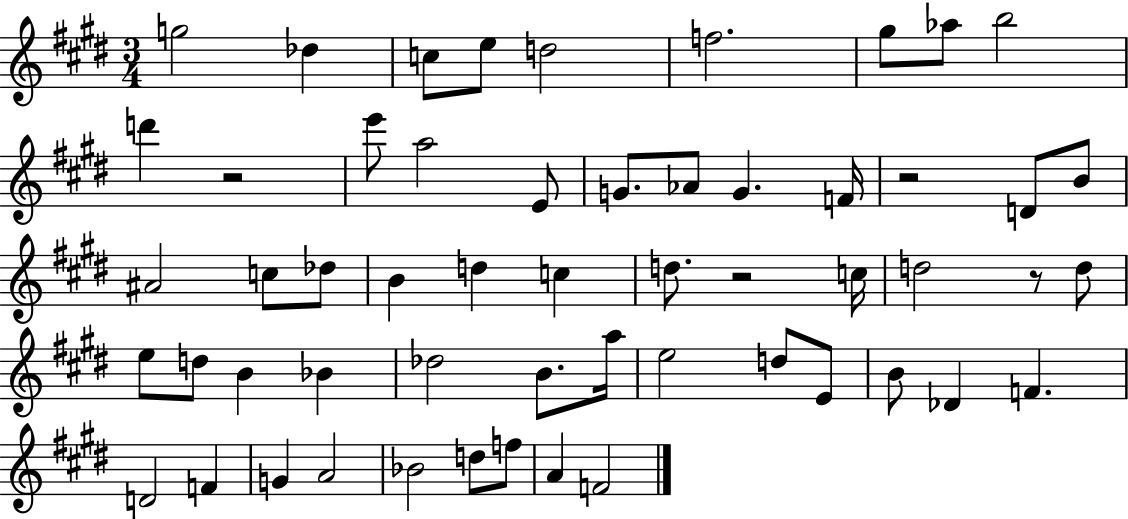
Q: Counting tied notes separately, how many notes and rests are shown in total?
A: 55